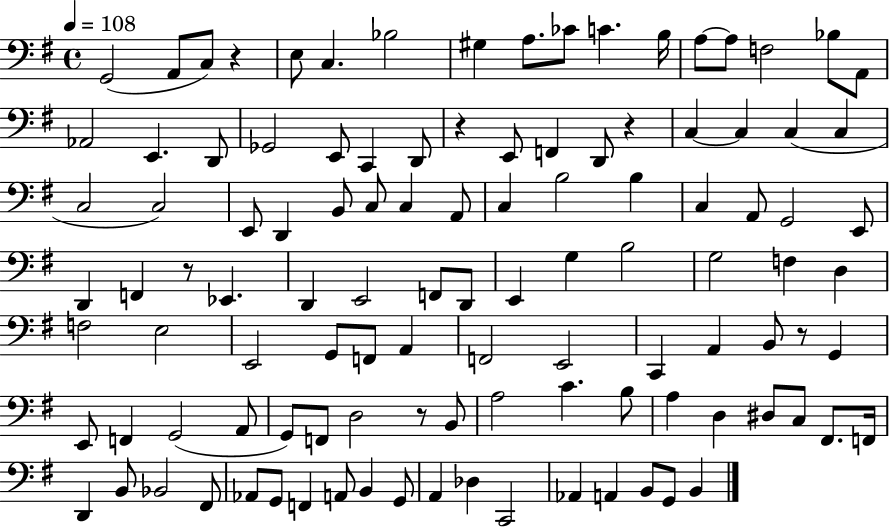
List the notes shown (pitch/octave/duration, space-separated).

G2/h A2/e C3/e R/q E3/e C3/q. Bb3/h G#3/q A3/e. Cb4/e C4/q. B3/s A3/e A3/e F3/h Bb3/e A2/e Ab2/h E2/q. D2/e Gb2/h E2/e C2/q D2/e R/q E2/e F2/q D2/e R/q C3/q C3/q C3/q C3/q C3/h C3/h E2/e D2/q B2/e C3/e C3/q A2/e C3/q B3/h B3/q C3/q A2/e G2/h E2/e D2/q F2/q R/e Eb2/q. D2/q E2/h F2/e D2/e E2/q G3/q B3/h G3/h F3/q D3/q F3/h E3/h E2/h G2/e F2/e A2/q F2/h E2/h C2/q A2/q B2/e R/e G2/q E2/e F2/q G2/h A2/e G2/e F2/e D3/h R/e B2/e A3/h C4/q. B3/e A3/q D3/q D#3/e C3/e F#2/e. F2/s D2/q B2/e Bb2/h F#2/e Ab2/e G2/e F2/q A2/e B2/q G2/e A2/q Db3/q C2/h Ab2/q A2/q B2/e G2/e B2/q